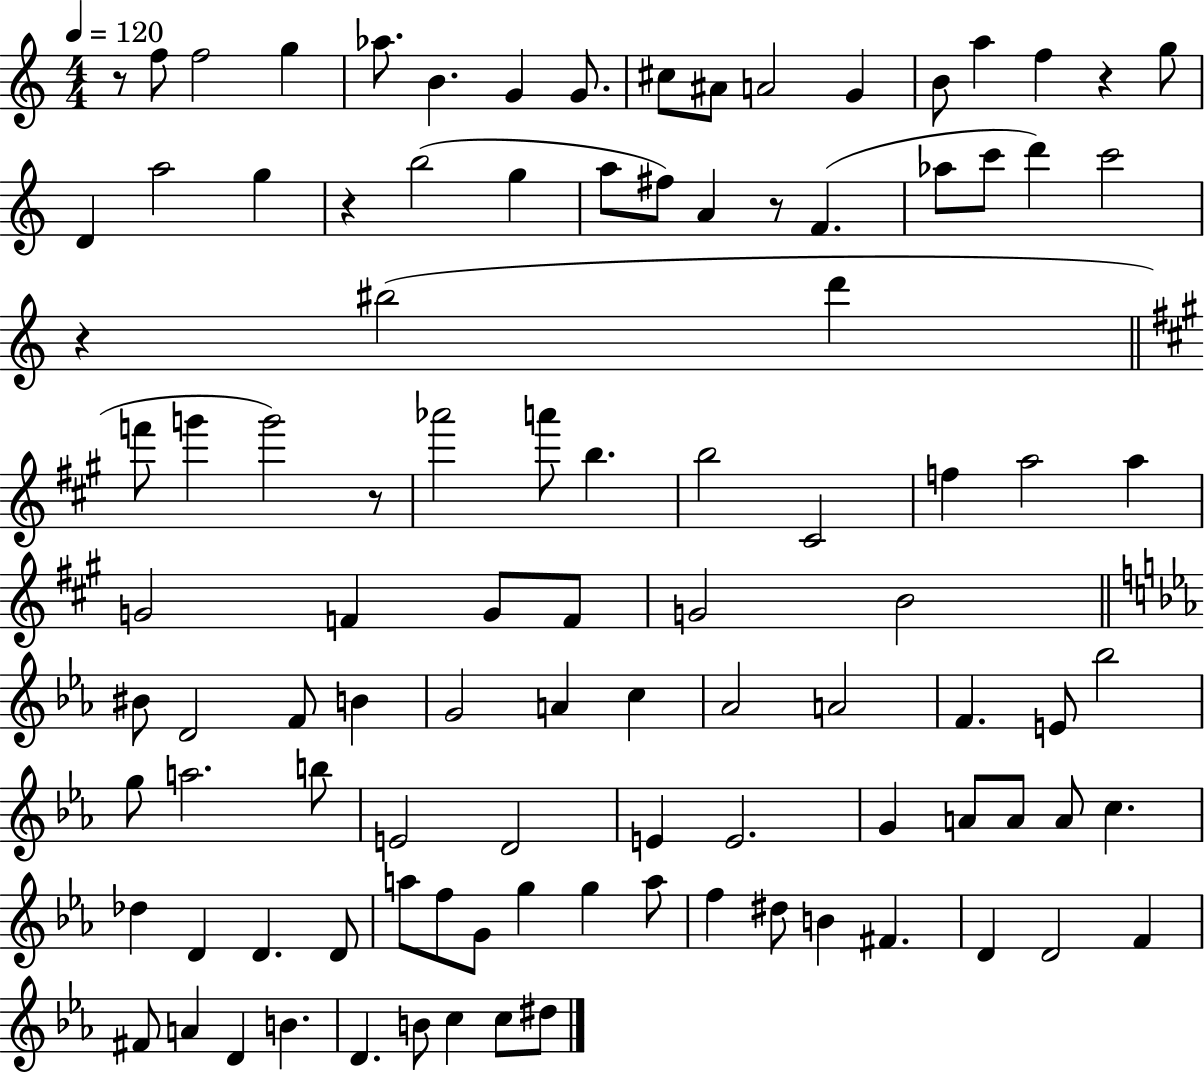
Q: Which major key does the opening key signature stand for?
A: C major